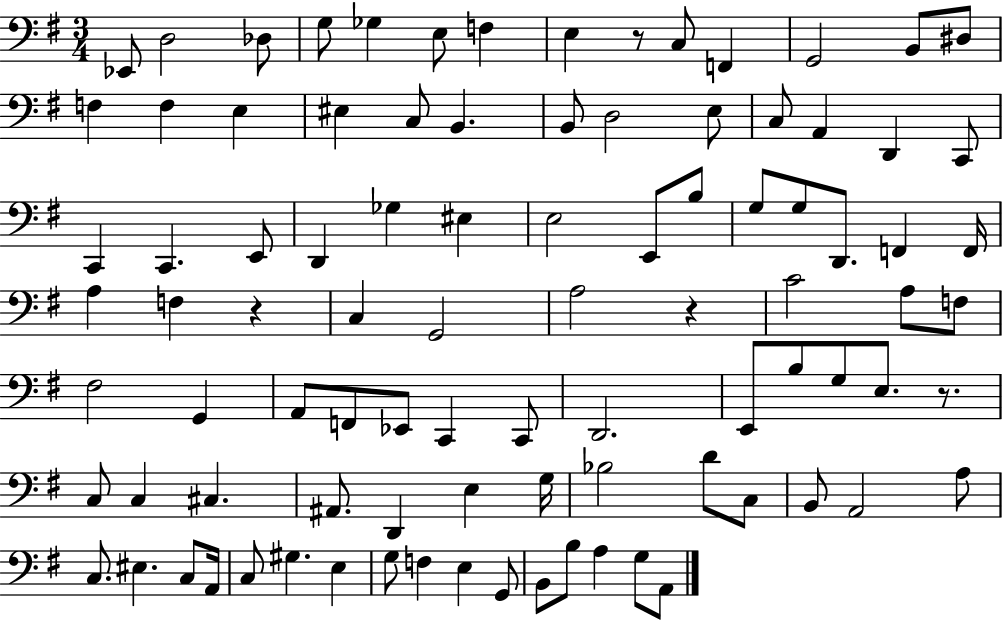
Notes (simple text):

Eb2/e D3/h Db3/e G3/e Gb3/q E3/e F3/q E3/q R/e C3/e F2/q G2/h B2/e D#3/e F3/q F3/q E3/q E#3/q C3/e B2/q. B2/e D3/h E3/e C3/e A2/q D2/q C2/e C2/q C2/q. E2/e D2/q Gb3/q E#3/q E3/h E2/e B3/e G3/e G3/e D2/e. F2/q F2/s A3/q F3/q R/q C3/q G2/h A3/h R/q C4/h A3/e F3/e F#3/h G2/q A2/e F2/e Eb2/e C2/q C2/e D2/h. E2/e B3/e G3/e E3/e. R/e. C3/e C3/q C#3/q. A#2/e. D2/q E3/q G3/s Bb3/h D4/e C3/e B2/e A2/h A3/e C3/e. E#3/q. C3/e A2/s C3/e G#3/q. E3/q G3/e F3/q E3/q G2/e B2/e B3/e A3/q G3/e A2/e